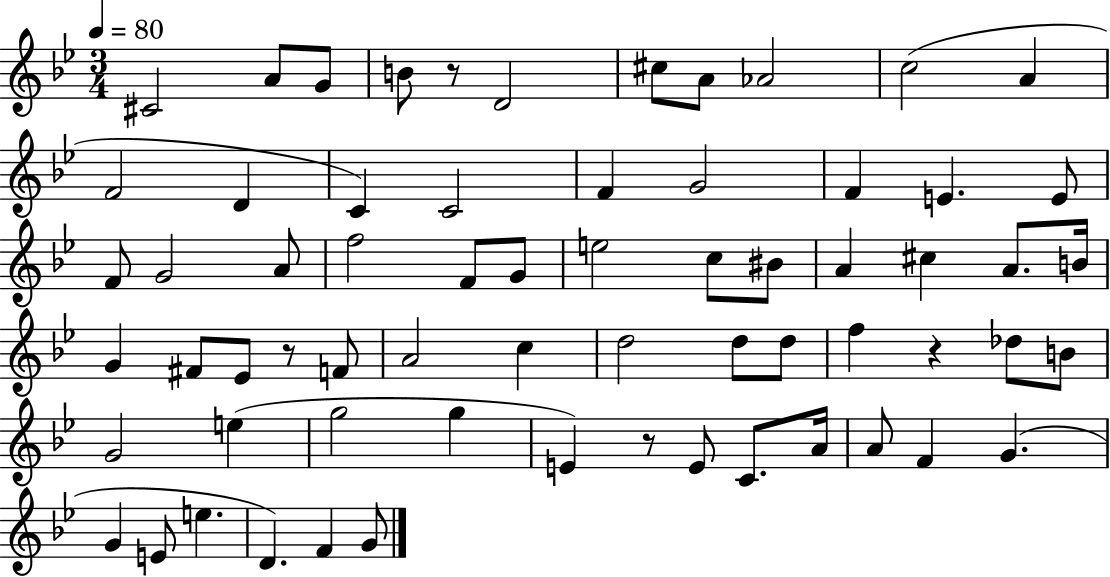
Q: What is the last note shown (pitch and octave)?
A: G4